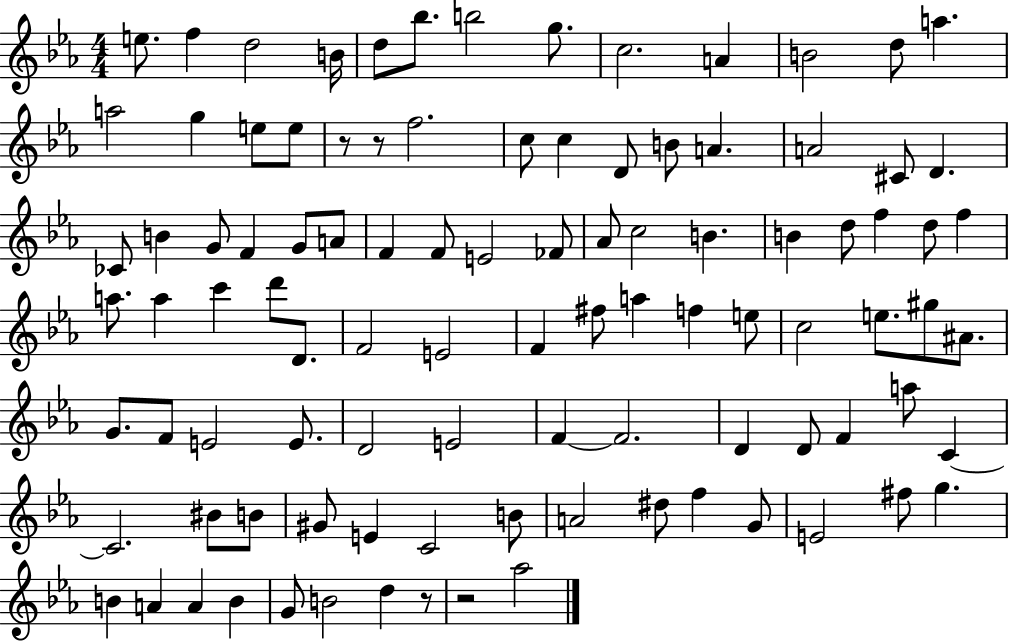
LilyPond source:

{
  \clef treble
  \numericTimeSignature
  \time 4/4
  \key ees \major
  e''8. f''4 d''2 b'16 | d''8 bes''8. b''2 g''8. | c''2. a'4 | b'2 d''8 a''4. | \break a''2 g''4 e''8 e''8 | r8 r8 f''2. | c''8 c''4 d'8 b'8 a'4. | a'2 cis'8 d'4. | \break ces'8 b'4 g'8 f'4 g'8 a'8 | f'4 f'8 e'2 fes'8 | aes'8 c''2 b'4. | b'4 d''8 f''4 d''8 f''4 | \break a''8. a''4 c'''4 d'''8 d'8. | f'2 e'2 | f'4 fis''8 a''4 f''4 e''8 | c''2 e''8. gis''8 ais'8. | \break g'8. f'8 e'2 e'8. | d'2 e'2 | f'4~ f'2. | d'4 d'8 f'4 a''8 c'4~ | \break c'2. bis'8 b'8 | gis'8 e'4 c'2 b'8 | a'2 dis''8 f''4 g'8 | e'2 fis''8 g''4. | \break b'4 a'4 a'4 b'4 | g'8 b'2 d''4 r8 | r2 aes''2 | \bar "|."
}